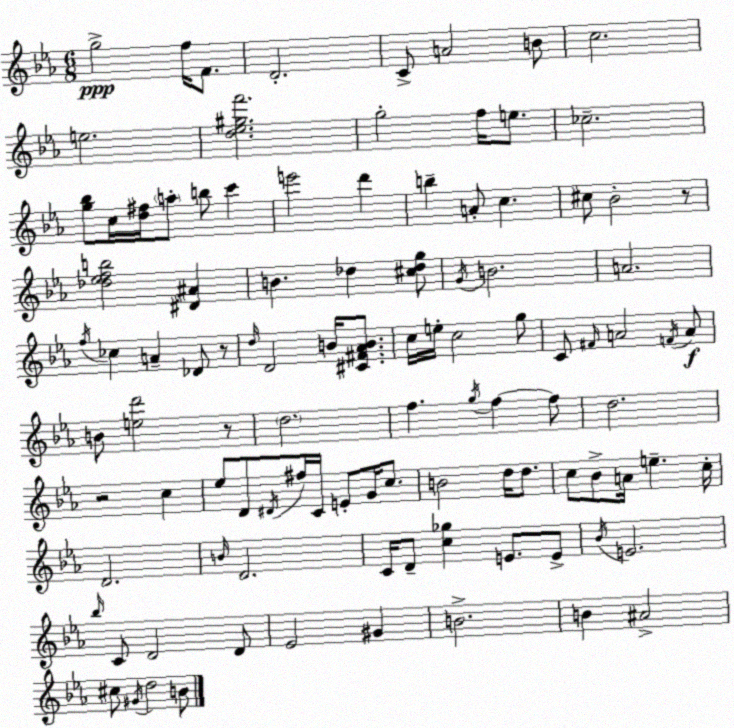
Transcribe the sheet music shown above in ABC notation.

X:1
T:
M:6/8
L:1/8
K:Eb
!ppp!!accent!g4 f/2 F3/2 | .D6 | !accent!C =A4 =B | c6 |
=e6 | [de^gf']6 | .g4 f/2 =e3/2 | !tenuto!_c6 |
[gb] c/2 [d^f]/2 .=a =b c'2 | =e'4 d'2 | !tenuto!=b2 .=A c3 | ^c .B4 z |
[_def=b]4 [^D^A]2 | =B3 _d2 [^c_dg] | {/G/2} =B6 | =A6 |
{/f/2} _c2 !tenuto!=A2 _D z | {d/2} D4 =B/2 [^C^FA=B]3/2 | c/2 .=e/2 c4 g | C {^F/2} =A4 {/=F/2} !f!=A |
=B [=ed']4 z | d6 | f3 {/g/2} f2- f | d6 |
z4 c2 | e D {/^D/2} ^f/2 C/2 .=E G/2 c3/2 | =B4 d/2 d3/2 | c !accent!B =A/2 !tenuto!=e3 .c/2 |
D6 | {=B/2} D6 | C/2 !tenuto!D [c_g]2 =E3/2 !accent!=E | {/B/2} =E6 |
{b/2} C D4 D | E4 ^G2 | !accent!=B6 | =B2 !accent!^A4 |
^c {/^G/2} d4 =B |]